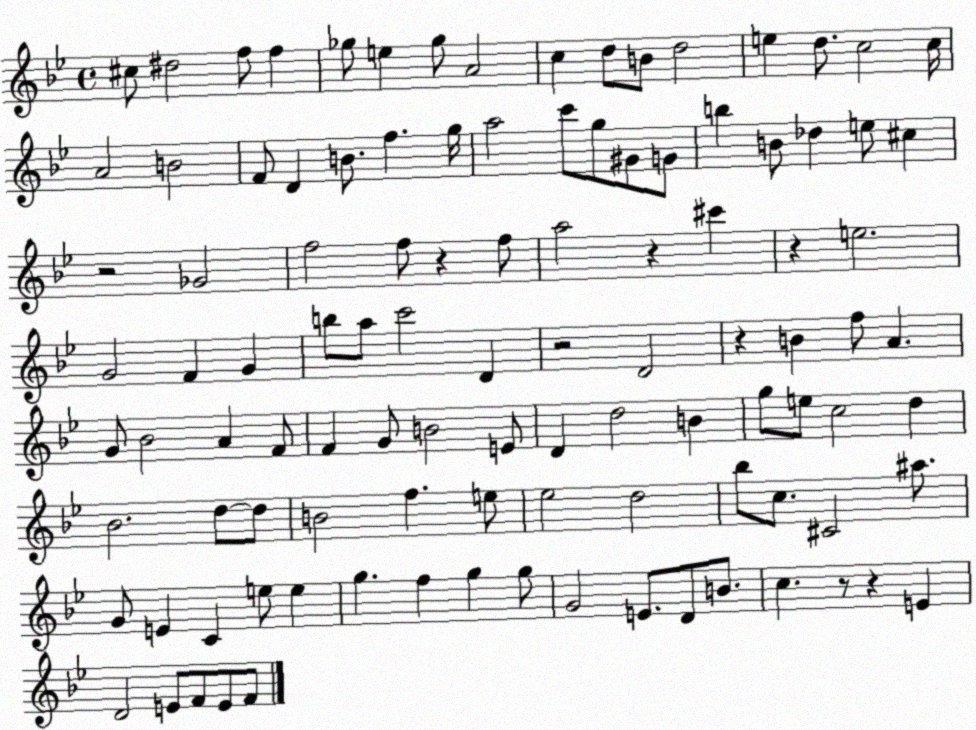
X:1
T:
M:C
L:1/8
K:Bb
^c ^d4 f f2 | _g =e2 _g A4 | c2 d =B d4 | =e2 d3/2 c4 c/2 |
A4 =B4 | F D2 =B3/2 f3 g/2 | a4 c' g ^G =G | =b2 =B _d2 =e ^c2 |
z4 _G4 | f4 f z2 f | a4 z2 ^c'2 | z2 =e6 |
G4 F2 G2 | =b a c'4 D2 | z4 D4 | z2 =B2 f A3 |
G B4 A2 F | F2 G =B4 =E | D2 d4 =B2 | g =e c4 d2 |
B6 d- d | =B4 f3 =e | e4 d4 | b c3/2 ^C4 ^a3/2 |
G =E2 C2 =e =e2 | g3 f2 g2 g | G4 =E3/2 D =B3/2 | c3 z z2 =E2 |
D4 =E F =E F |]